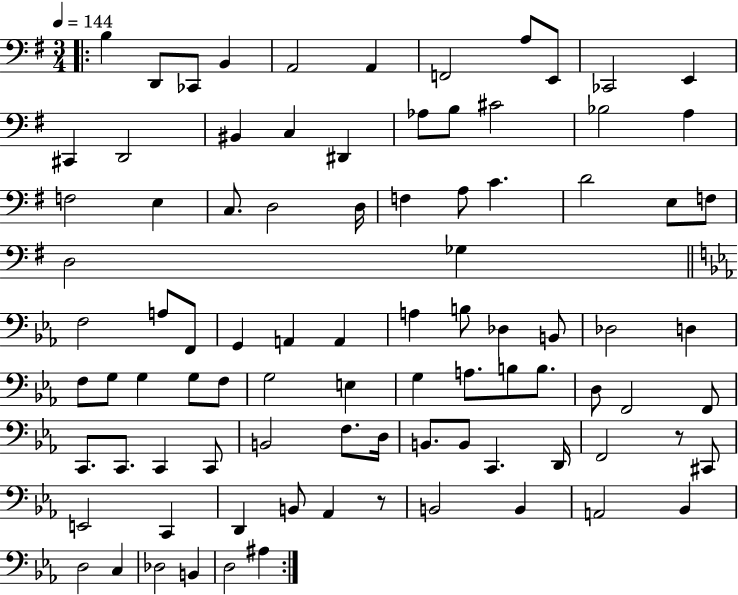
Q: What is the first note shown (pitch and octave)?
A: B3